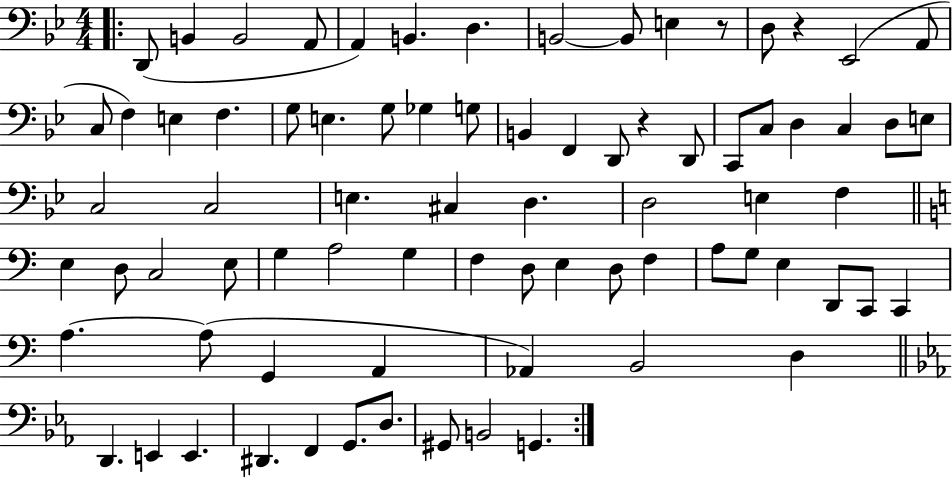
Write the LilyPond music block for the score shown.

{
  \clef bass
  \numericTimeSignature
  \time 4/4
  \key bes \major
  \repeat volta 2 { \bar ".|:" d,8( b,4 b,2 a,8 | a,4) b,4. d4. | b,2~ b,8 e4 r8 | d8 r4 ees,2( a,8 | \break c8 f4) e4 f4. | g8 e4. g8 ges4 g8 | b,4 f,4 d,8 r4 d,8 | c,8 c8 d4 c4 d8 e8 | \break c2 c2 | e4. cis4 d4. | d2 e4 f4 | \bar "||" \break \key c \major e4 d8 c2 e8 | g4 a2 g4 | f4 d8 e4 d8 f4 | a8 g8 e4 d,8 c,8 c,4 | \break a4.~ a8( g,4 a,4 | aes,4) b,2 d4 | \bar "||" \break \key ees \major d,4. e,4 e,4. | dis,4. f,4 g,8. d8. | gis,8 b,2 g,4. | }
}